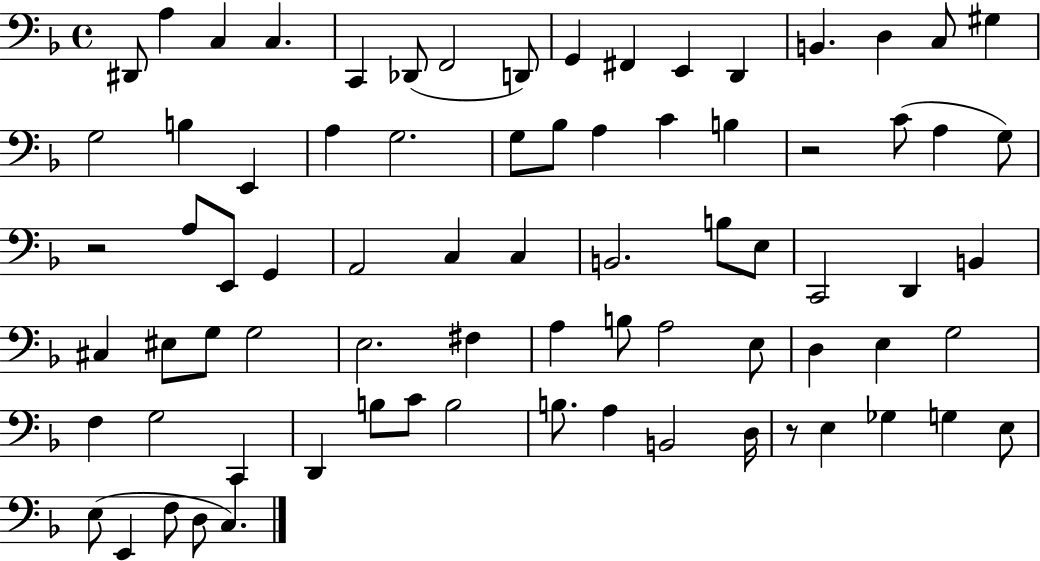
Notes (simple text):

D#2/e A3/q C3/q C3/q. C2/q Db2/e F2/h D2/e G2/q F#2/q E2/q D2/q B2/q. D3/q C3/e G#3/q G3/h B3/q E2/q A3/q G3/h. G3/e Bb3/e A3/q C4/q B3/q R/h C4/e A3/q G3/e R/h A3/e E2/e G2/q A2/h C3/q C3/q B2/h. B3/e E3/e C2/h D2/q B2/q C#3/q E#3/e G3/e G3/h E3/h. F#3/q A3/q B3/e A3/h E3/e D3/q E3/q G3/h F3/q G3/h C2/q D2/q B3/e C4/e B3/h B3/e. A3/q B2/h D3/s R/e E3/q Gb3/q G3/q E3/e E3/e E2/q F3/e D3/e C3/q.